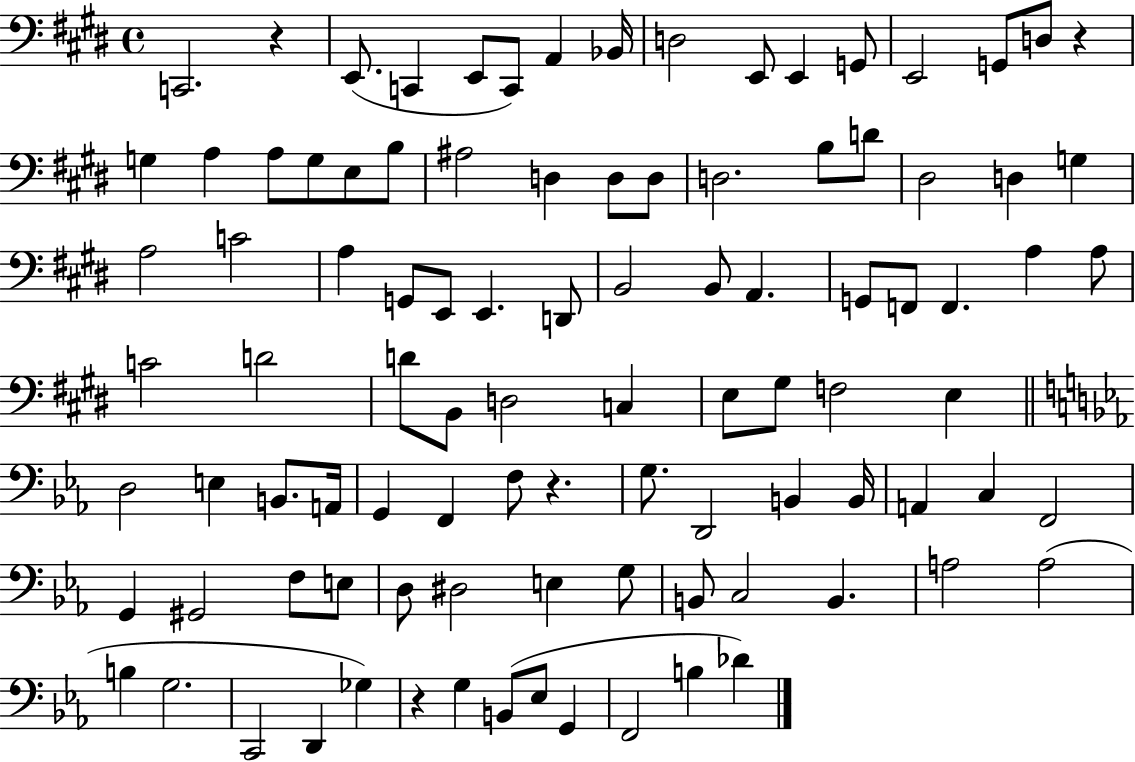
{
  \clef bass
  \time 4/4
  \defaultTimeSignature
  \key e \major
  c,2. r4 | e,8.( c,4 e,8 c,8) a,4 bes,16 | d2 e,8 e,4 g,8 | e,2 g,8 d8 r4 | \break g4 a4 a8 g8 e8 b8 | ais2 d4 d8 d8 | d2. b8 d'8 | dis2 d4 g4 | \break a2 c'2 | a4 g,8 e,8 e,4. d,8 | b,2 b,8 a,4. | g,8 f,8 f,4. a4 a8 | \break c'2 d'2 | d'8 b,8 d2 c4 | e8 gis8 f2 e4 | \bar "||" \break \key c \minor d2 e4 b,8. a,16 | g,4 f,4 f8 r4. | g8. d,2 b,4 b,16 | a,4 c4 f,2 | \break g,4 gis,2 f8 e8 | d8 dis2 e4 g8 | b,8 c2 b,4. | a2 a2( | \break b4 g2. | c,2 d,4 ges4) | r4 g4 b,8( ees8 g,4 | f,2 b4 des'4) | \break \bar "|."
}